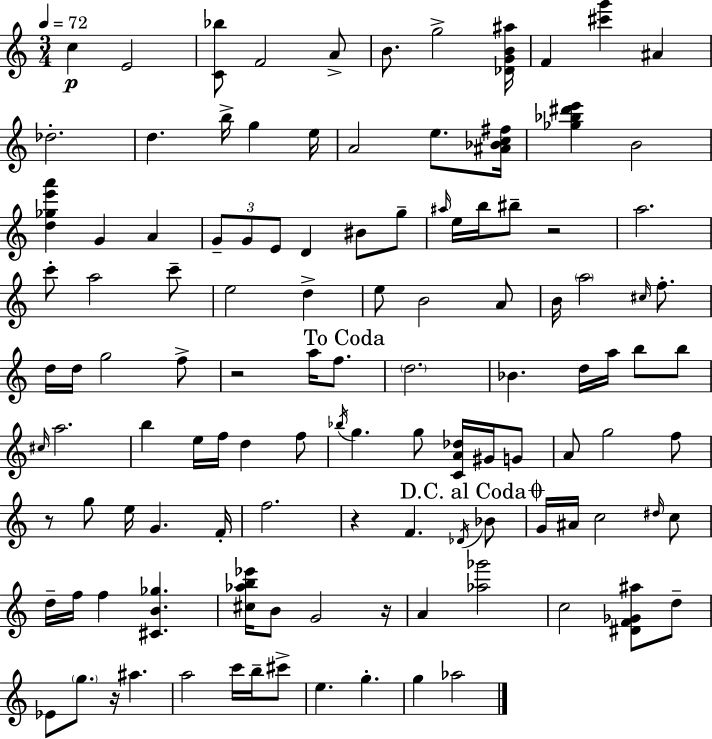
C5/q E4/h [C4,Bb5]/e F4/h A4/e B4/e. G5/h [Db4,G4,B4,A#5]/s F4/q [C#6,G6]/q A#4/q Db5/h. D5/q. B5/s G5/q E5/s A4/h E5/e. [A#4,Bb4,C5,F#5]/s [Gb5,Bb5,D#6,E6]/q B4/h [D5,Gb5,E6,A6]/q G4/q A4/q 3(G4/e G4/e E4/e) D4/q B#4/e G5/e {A#5/s} E5/s B5/s B#5/e R/h A5/h. C6/e A5/h C6/e E5/h D5/q E5/e B4/h A4/e B4/s A5/h {C#5/s} F5/e. D5/s D5/s G5/h F5/e R/h A5/s F5/e. D5/h. Bb4/q. D5/s A5/s B5/e B5/e {C#5/s} A5/h. B5/q E5/s F5/s D5/q F5/e {Bb5/s} G5/q. G5/e [C4,A4,Db5]/s G#4/s G4/e A4/e G5/h F5/e R/e G5/e E5/s G4/q. F4/s F5/h. R/q F4/q. {Db4/s} Bb4/e G4/s A#4/s C5/h {D#5/s} C5/e D5/s F5/s F5/q [C#4,B4,Gb5]/q. [C#5,Ab5,B5,Eb6]/s B4/e G4/h R/s A4/q [Ab5,Gb6]/h C5/h [D#4,F4,Gb4,A#5]/e D5/e Eb4/e G5/e. R/s A#5/q. A5/h C6/s B5/s C#6/e E5/q. G5/q. G5/q Ab5/h